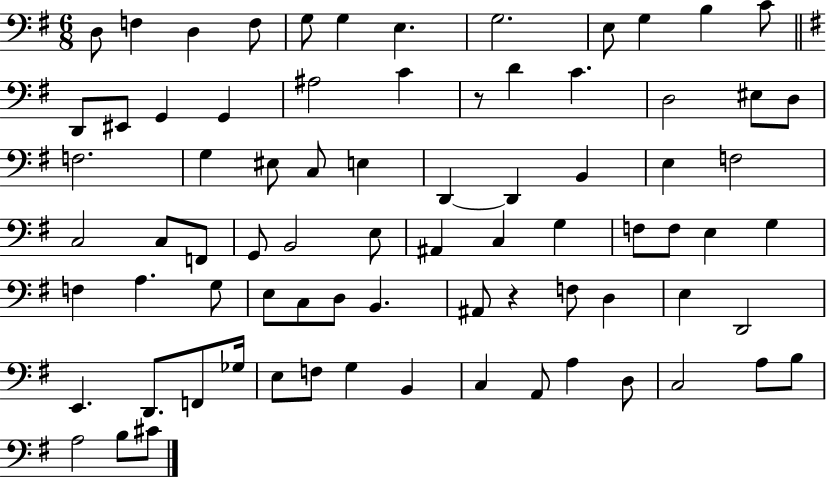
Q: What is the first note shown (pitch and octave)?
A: D3